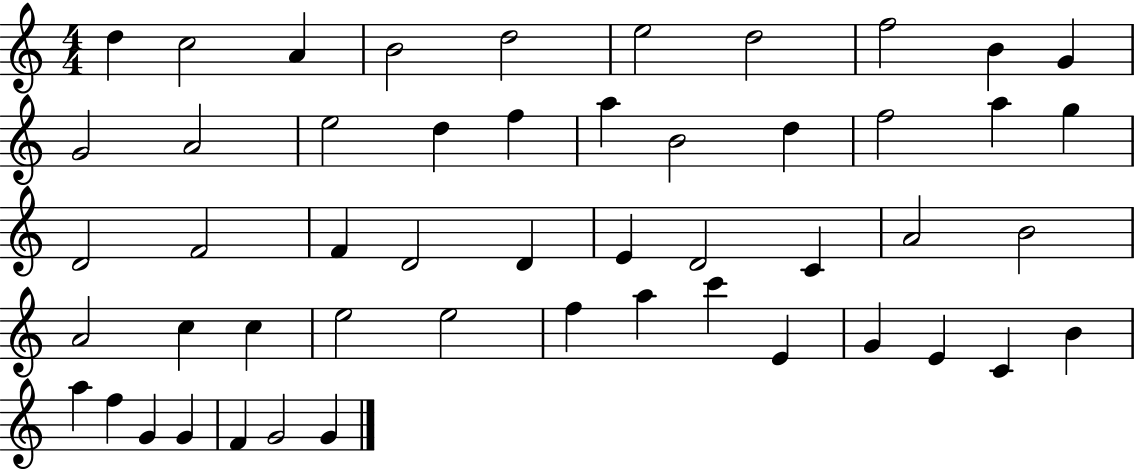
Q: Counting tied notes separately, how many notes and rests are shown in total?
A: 51